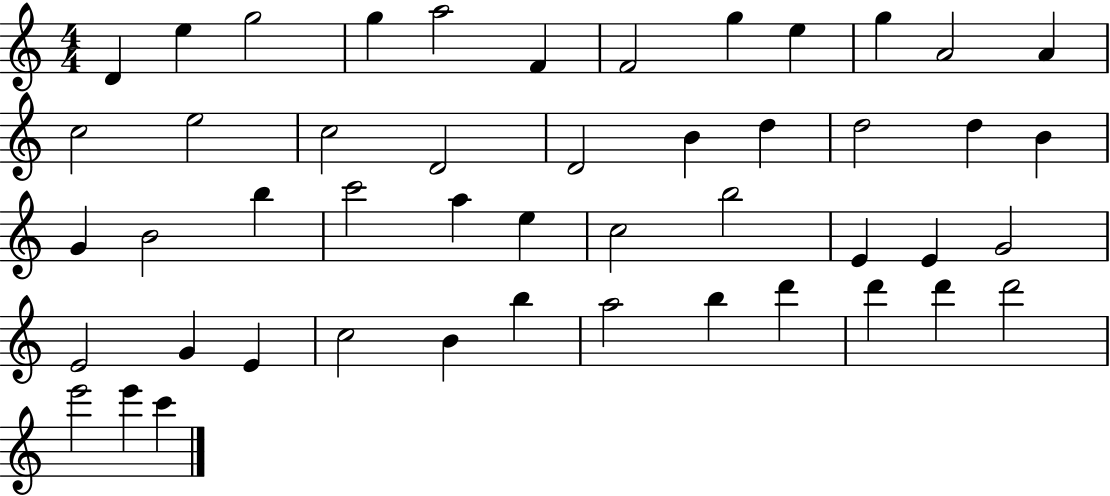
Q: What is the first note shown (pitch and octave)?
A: D4